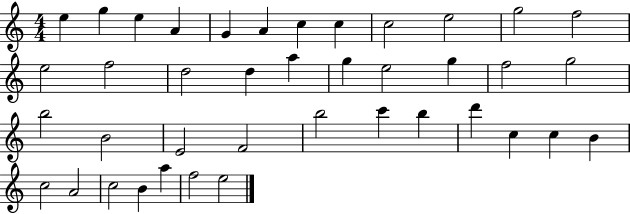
E5/q G5/q E5/q A4/q G4/q A4/q C5/q C5/q C5/h E5/h G5/h F5/h E5/h F5/h D5/h D5/q A5/q G5/q E5/h G5/q F5/h G5/h B5/h B4/h E4/h F4/h B5/h C6/q B5/q D6/q C5/q C5/q B4/q C5/h A4/h C5/h B4/q A5/q F5/h E5/h